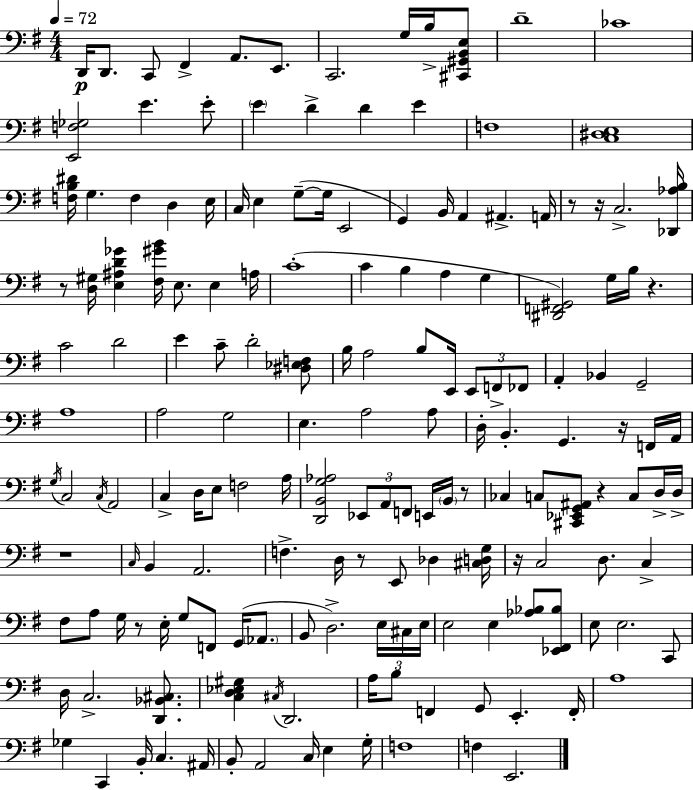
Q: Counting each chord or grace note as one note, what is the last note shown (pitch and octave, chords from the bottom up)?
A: E2